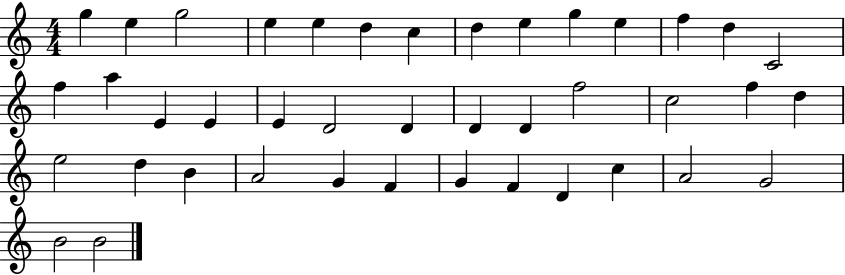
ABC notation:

X:1
T:
M:4/4
L:1/8
K:C
g2 e2 g4 | e2 e2 d2 c2 | d2 e2 g2 e2 | f2 d2 C4 |
f2 a2 E2 E2 | E2 D4 D2 | D2 D2 f4 | c4 f2 d2 |
e4 d2 B2 | A4 G2 F2 | G2 F2 D2 c2 | A4 G4 |
B4 B4 |]